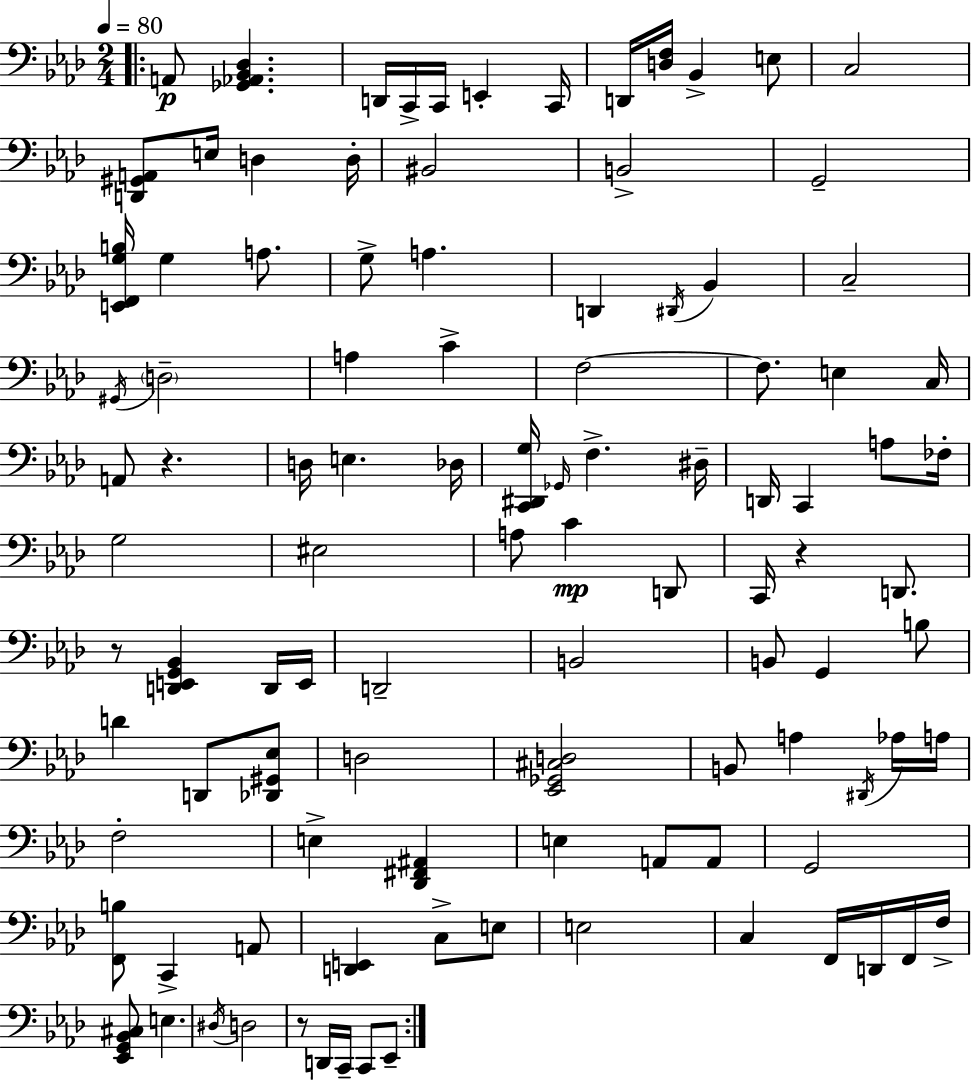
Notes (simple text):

A2/e [Gb2,Ab2,Bb2,Db3]/q. D2/s C2/s C2/s E2/q C2/s D2/s [D3,F3]/s Bb2/q E3/e C3/h [D2,G#2,A2]/e E3/s D3/q D3/s B#2/h B2/h G2/h [E2,F2,G3,B3]/s G3/q A3/e. G3/e A3/q. D2/q {D#2/s} Bb2/q C3/h {G#2/s} D3/h A3/q C4/q F3/h F3/e. E3/q C3/s A2/e R/q. D3/s E3/q. Db3/s [C2,D#2,G3]/s {Gb2/s} F3/q. D#3/s D2/s C2/q A3/e Fb3/s G3/h E#3/h A3/e C4/q D2/e C2/s R/q D2/e. R/e [D2,E2,G2,Bb2]/q D2/s E2/s D2/h B2/h B2/e G2/q B3/e D4/q D2/e [Db2,G#2,Eb3]/e D3/h [Eb2,Gb2,C#3,D3]/h B2/e A3/q {D#2/s} Ab3/s A3/s F3/h E3/q [Db2,F#2,A#2]/q E3/q A2/e A2/e G2/h [F2,B3]/e C2/q A2/e [D2,E2]/q C3/e E3/e E3/h C3/q F2/s D2/s F2/s F3/s [Eb2,G2,Bb2,C#3]/e E3/q. {D#3/s} D3/h R/e D2/s C2/s C2/e Eb2/e